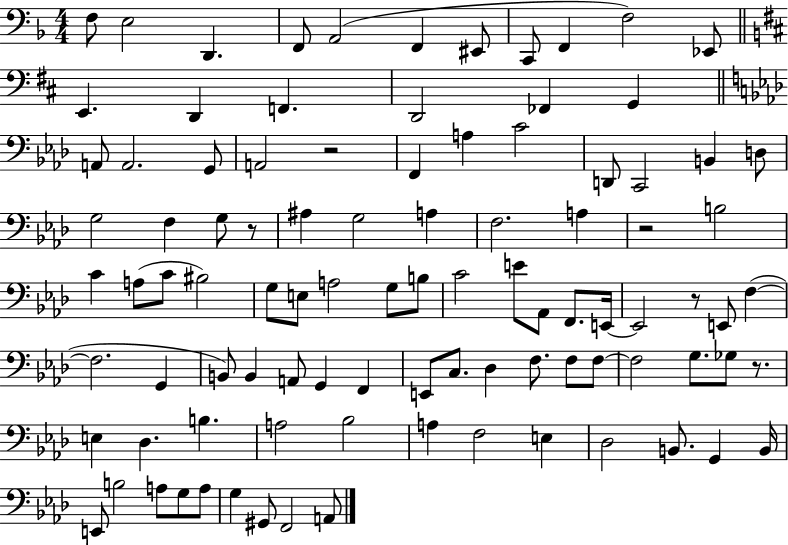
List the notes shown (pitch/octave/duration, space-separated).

F3/e E3/h D2/q. F2/e A2/h F2/q E#2/e C2/e F2/q F3/h Eb2/e E2/q. D2/q F2/q. D2/h Fb2/q G2/q A2/e A2/h. G2/e A2/h R/h F2/q A3/q C4/h D2/e C2/h B2/q D3/e G3/h F3/q G3/e R/e A#3/q G3/h A3/q F3/h. A3/q R/h B3/h C4/q A3/e C4/e B#3/h G3/e E3/e A3/h G3/e B3/e C4/h E4/e Ab2/e F2/e. E2/s E2/h R/e E2/e F3/q F3/h. G2/q B2/e B2/q A2/e G2/q F2/q E2/e C3/e. Db3/q F3/e. F3/e F3/e F3/h G3/e. Gb3/e R/e. E3/q Db3/q. B3/q. A3/h Bb3/h A3/q F3/h E3/q Db3/h B2/e. G2/q B2/s E2/e B3/h A3/e G3/e A3/e G3/q G#2/e F2/h A2/e